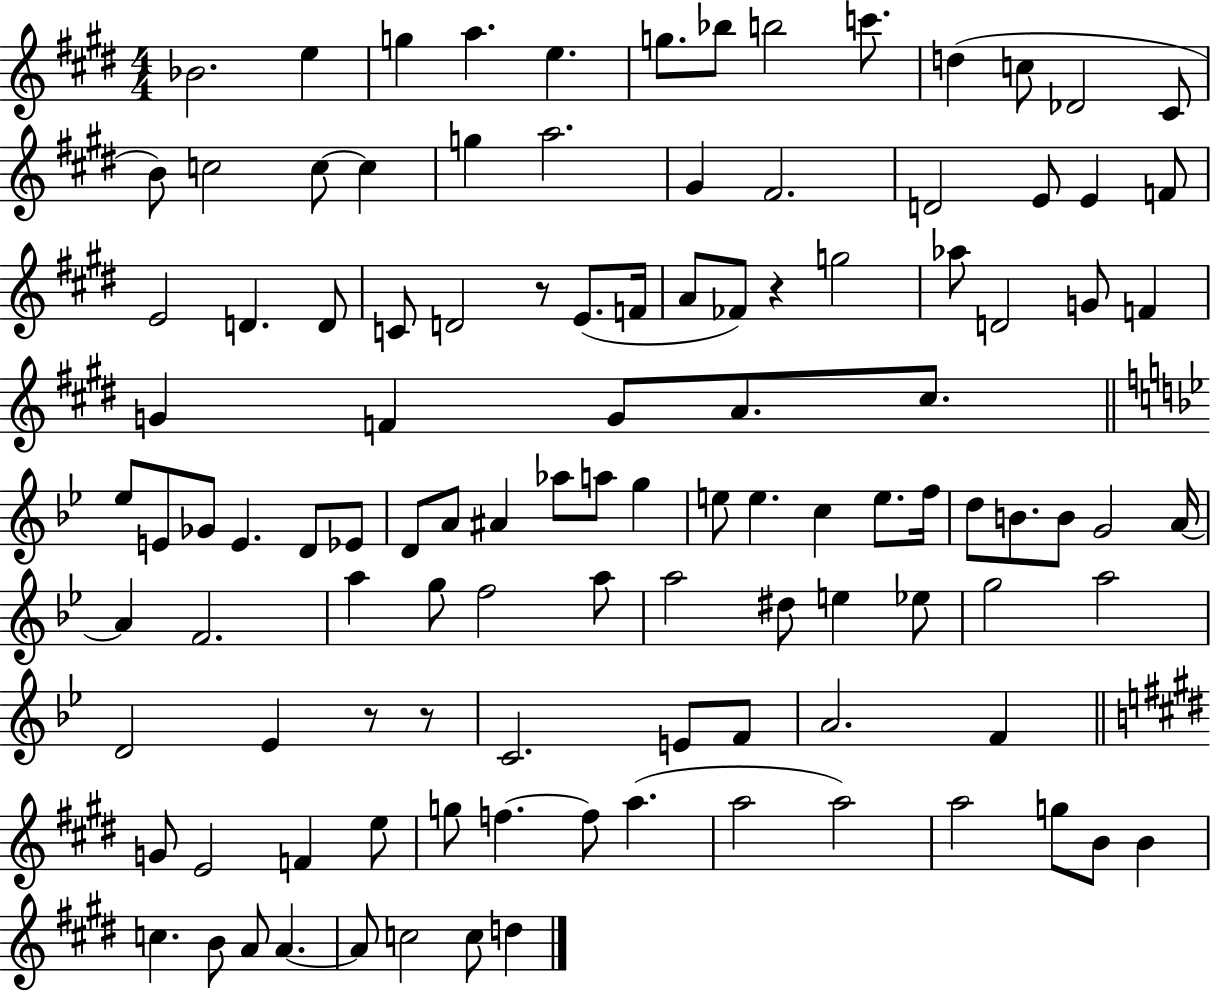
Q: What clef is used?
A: treble